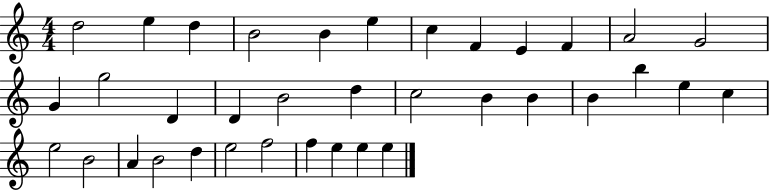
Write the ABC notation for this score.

X:1
T:
M:4/4
L:1/8
K:C
d4 e2 d2 | B4 B2 e2 | c2 F2 E2 F2 | A4 G4 |
G2 g4 D2 | D2 B4 d2 | c4 B2 B2 | B2 b2 e2 c2 |
e4 B4 | A2 B4 d2 | e4 f4 | f2 e2 e2 e2 |]